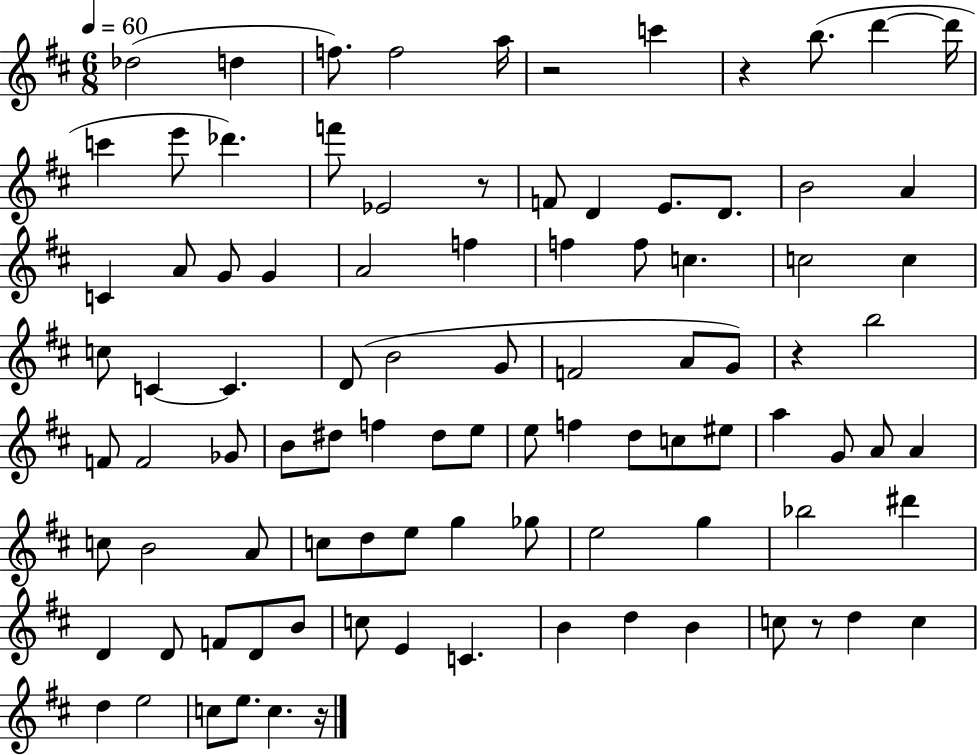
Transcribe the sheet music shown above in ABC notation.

X:1
T:
M:6/8
L:1/8
Q:1/4=60
K:D
(_d4 =d2 | =f3/2) =f4 a/2 | z4 =c'2 | z2 (b3/2 d'2- d'/2 |
=c'2 e' _d'3) | =f' _E4 z | =F D2 E3/2 D3/2 | B4 A2 |
=C2 A G G2 | A4 =f2 | =f2 =f =c3 | =c4 =c2 |
=c =C2- =C3 | (D B4 G | =F4 A G) | z2 b4 |
=F =F4 _G | B ^d =f2 ^d e | e =f2 d =c ^e | a2 G A A2 |
=c B4 A | =c d e g2 _g | e4 g2 | _b4 ^d'2 |
D2 D =F D B | =c E2 =C3 | B2 d2 B2 | =c z d2 =c2 |
d2 e4 | =c e3/2 =c3 z/2 |]